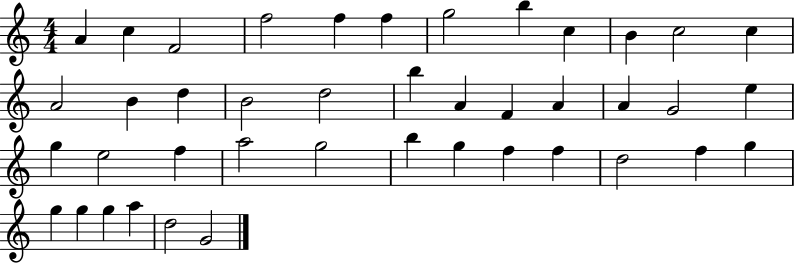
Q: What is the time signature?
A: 4/4